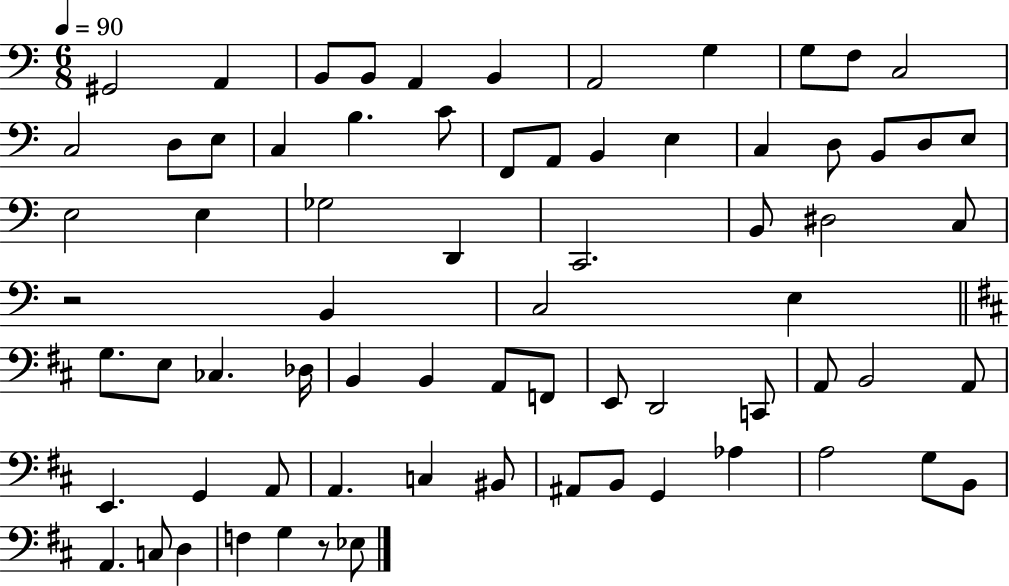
X:1
T:
M:6/8
L:1/8
Q:1/4=90
K:C clef=bass
^G,,4 A,,2 | B,, B,, A,,2 B,,2 | A,,4 G,2 | G, F, C,4 |
C,4 D, E, | C,2 B,3 C | F,, A,, B,,2 E,2 | C,2 D, B,, D, E, |
E,4 E,2 | _G,4 D,,2 | C,,6 | B,, ^D,4 C, |
z4 B,,2 | C,4 E,2 ||
K:D clef=bass
G,3/2 E, _C,3 _D,/2 | B,,2 B,,2 A,, =F,, | E,, D,,4 =C,, | A,, B,,4 A,, |
E,,3 G,,2 A,, | A,,3 =C,2 ^B,, | ^A,, B,, G,,2 _A,2 | A,4 G, B,, |
A,,3 =C, D,2 | =F,2 G,2 z _E, |]